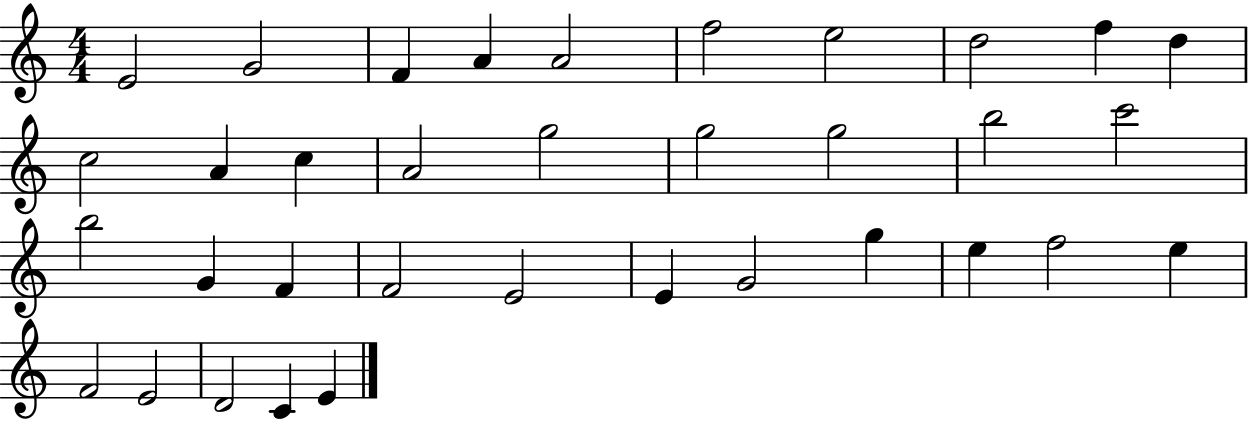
E4/h G4/h F4/q A4/q A4/h F5/h E5/h D5/h F5/q D5/q C5/h A4/q C5/q A4/h G5/h G5/h G5/h B5/h C6/h B5/h G4/q F4/q F4/h E4/h E4/q G4/h G5/q E5/q F5/h E5/q F4/h E4/h D4/h C4/q E4/q